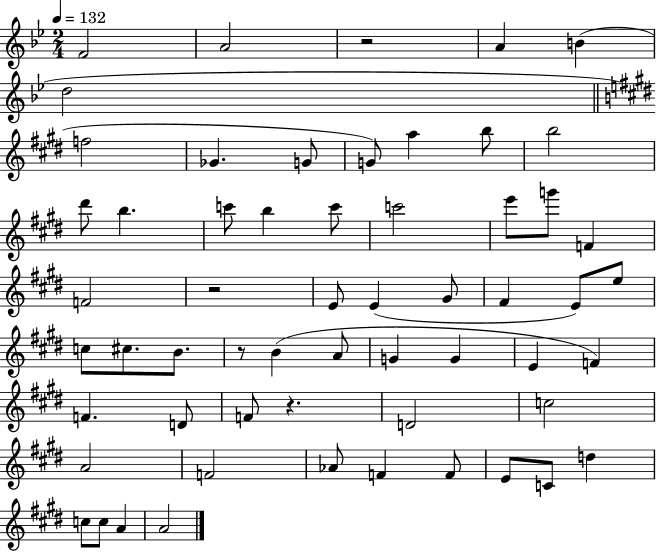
X:1
T:
M:2/4
L:1/8
Q:1/4=132
K:Bb
F4 | A4 | z4 | A2 (=B2 |
d4 ||
K:E
=f4 | _G3 =G | =G) a2 b | b4 |
d' b3 | =c' b2 =c' | =c'4 | e' =g' =F2 |
=F4 | z4 | E (E2 G | F2 E) e |
=c ^c3/2 B3/2 | z (B2 A | =G2 =G2 | E2 =F2) |
=F3 =D | =F z3 | =D4 | =c4 |
A4 | =F4 | _A =F2 =F | E =C =d2 |
=c =c A2 | A4 |]